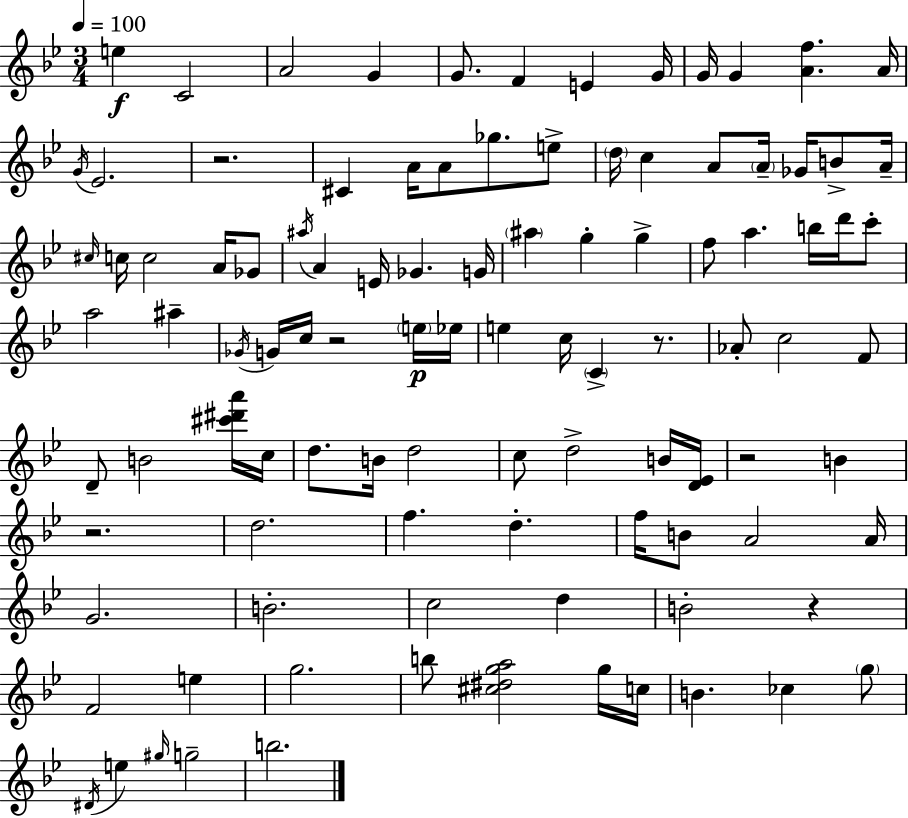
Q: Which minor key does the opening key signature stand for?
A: G minor